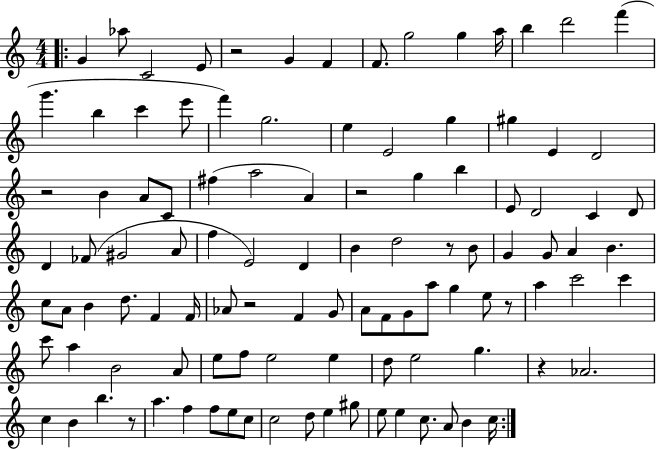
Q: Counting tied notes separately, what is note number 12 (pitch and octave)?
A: D6